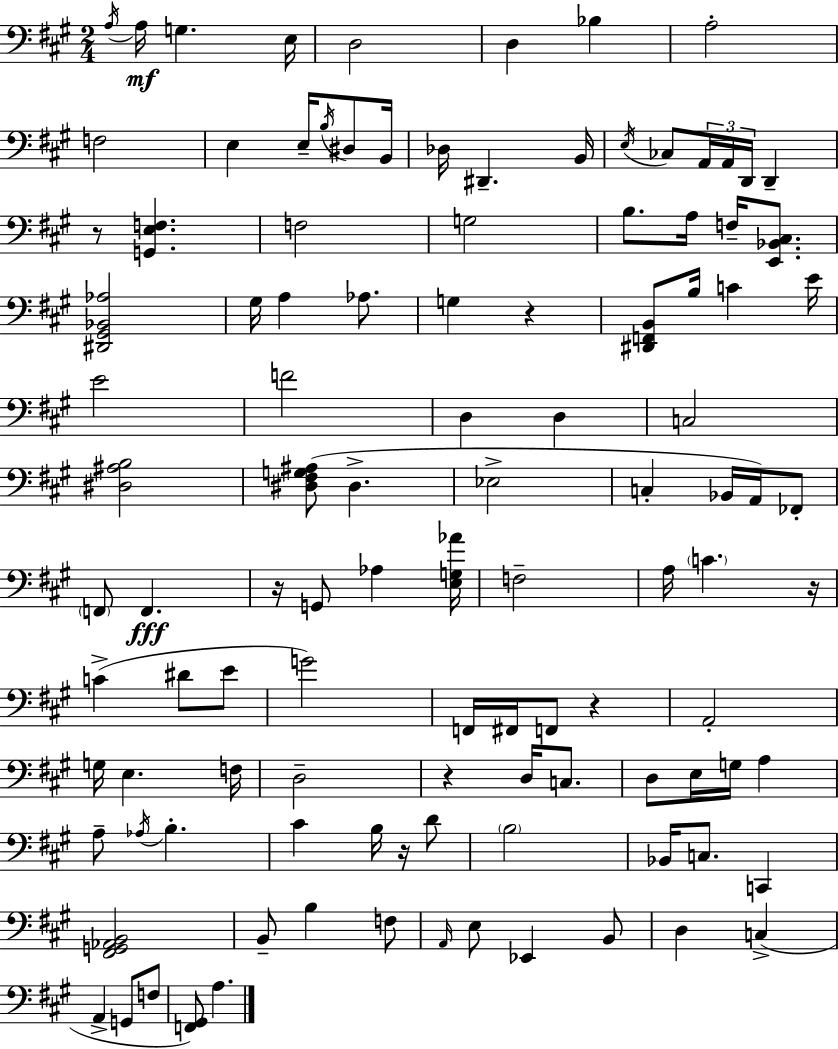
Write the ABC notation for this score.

X:1
T:
M:2/4
L:1/8
K:A clef=bass
{/A,/2} !mf!A,/2 =G,3 E,/2 | D,4 | D,2 _B,2 | .A,4 |
=F,4 | E,2 !tenuto!E,/2 {/B,/2} ^D, B,,/2 | _D,/2 !tenuto!^D,,3 B,,/2 | {/E,/2} _C, (3A,,/2 A,,/2 D,,/2 !tenuto!D,,2 |
z [=G,,E,=F,]3 | =F,4 | =G,4 | B,3/2 A,/2 !tenuto!=F,/2 [E,,_B,,C,]3/2 |
[^D,,G,,_B,,_A,]4 | G,/2 A,2 _A,3/2 | =G,2 z2 | [^D,,=F,,B,,] B,/2 =C2 E/2 |
E4 | =F4 | D,2 D,2 | =C,4 |
[^D,^A,B,]4 | ([^D,F,=G,^A,] !accent!^D,3 | !accent!_E,4 | .=C,2 _B,,/2 A,,/2) ._F,, |
=F,, !fff!=F,,3 | z/2 =G,, _A,2 [E,=G,_A]/2 | !tenuto!=F,4 | A,/2 =C3 z/2 |
(!accent!=C2 ^D E | =G4) | =F,,/2 ^F,,/2 =F,, z2 | .A,,4 |
=G,/2 E,3 =F,/2 | !tenuto!D,4 | z2 D,/2 =C,3/2 | D, E,/2 =G,/2 A,2 |
!tenuto!A, {/_A,/2} .B,3 | C2 B,/2 z/2 D | B,4 | _B,,/2 =C,3/2 =C,,2 |
[F,,=G,,_A,,B,,]4 | !tenuto!B,, B,2 =F, | {A,,/2} E, _E,,2 B,, | D,2 (!accent!=C,2 |
!accent!A,,2 =G,, =F, | [=F,,G,,]) A,3 |]